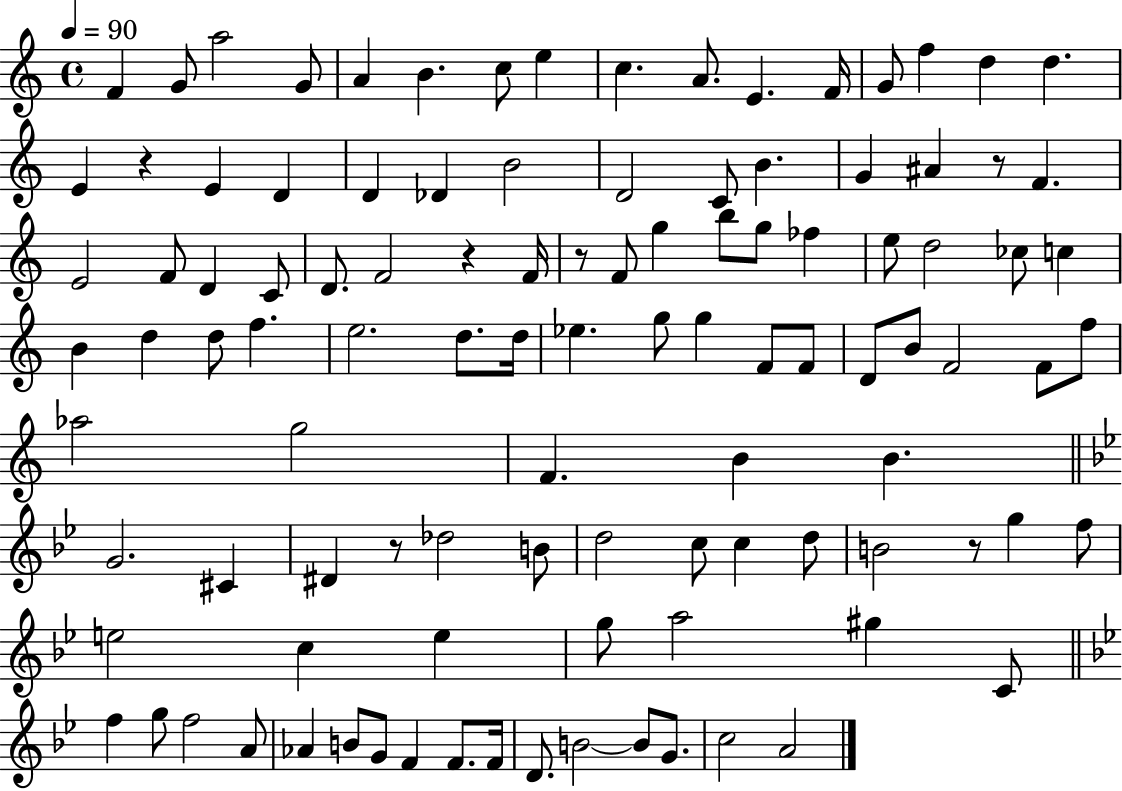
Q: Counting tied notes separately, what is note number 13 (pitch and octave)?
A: G4